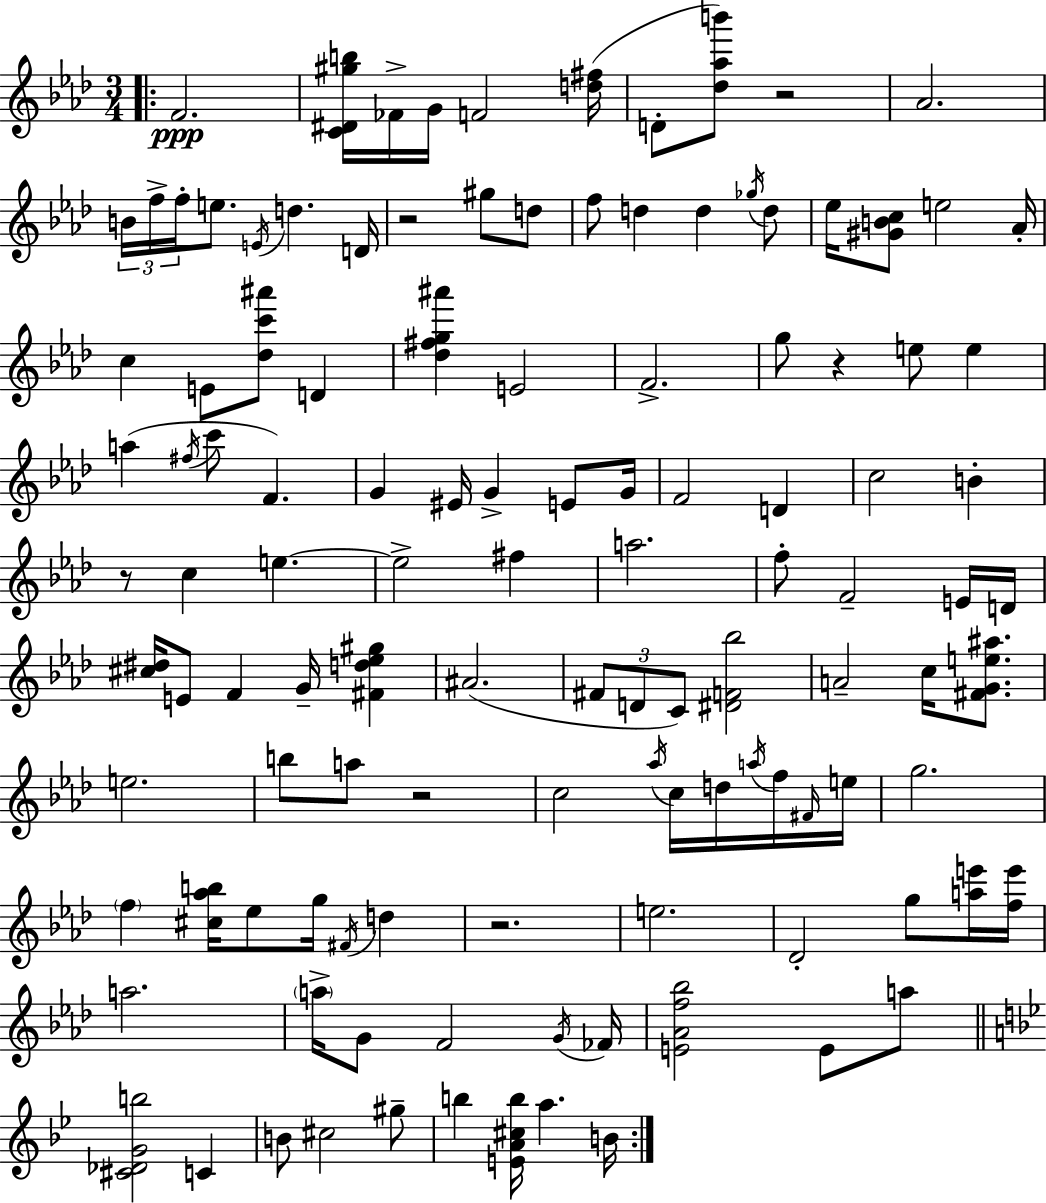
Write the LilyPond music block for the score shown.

{
  \clef treble
  \numericTimeSignature
  \time 3/4
  \key f \minor
  \repeat volta 2 { \bar ".|:" f'2.\ppp | <c' dis' gis'' b''>16 fes'16-> g'16 f'2 <d'' fis''>16( | d'8-. <des'' aes'' b'''>8) r2 | aes'2. | \break \tuplet 3/2 { b'16 f''16-> f''16-. } e''8. \acciaccatura { e'16 } d''4. d'16 | r2 gis''8 d''8 | f''8 d''4 d''4 \acciaccatura { ges''16 } d''8 | ees''16 <gis' b' c''>8 e''2 aes'16-. | \break c''4 e'8 <des'' c''' ais'''>8 d'4 | <des'' fis'' g'' ais'''>4 e'2 | f'2.-> | g''8 r4 e''8 e''4 | \break a''4( \acciaccatura { fis''16 } c'''8 f'4.) | g'4 eis'16 g'4-> e'8 g'16 | f'2 d'4 | c''2 b'4-. | \break r8 c''4 e''4.~ | e''2-> fis''4 | a''2. | f''8-. f'2-- e'16 d'16 | \break <cis'' dis''>16 e'8 f'4 g'16-- <fis' d'' ees'' gis''>4 | ais'2.( | \tuplet 3/2 { fis'8 d'8 c'8) } <dis' f' bes''>2 | a'2-- c''16 <fis' g' e'' ais''>8. | \break e''2. | b''8 a''8 r2 | c''2 \acciaccatura { aes''16 } c''16 d''16 \acciaccatura { a''16 } f''16 \grace { fis'16 } e''16 | g''2. | \break \parenthesize f''4 <cis'' aes'' b''>16 ees''8 g''16 \acciaccatura { fis'16 } d''4 | r2. | e''2. | des'2-. g''8 <a'' e'''>16 <f'' e'''>16 | \break a''2. | \parenthesize a''16-> g'8 f'2 \acciaccatura { g'16 } fes'16 | <e' aes' f'' bes''>2 e'8 a''8 | \bar "||" \break \key bes \major <cis' des' g' b''>2 c'4 | b'8 cis''2 gis''8-- | b''4 <e' a' cis'' b''>16 a''4. b'16 | }
}